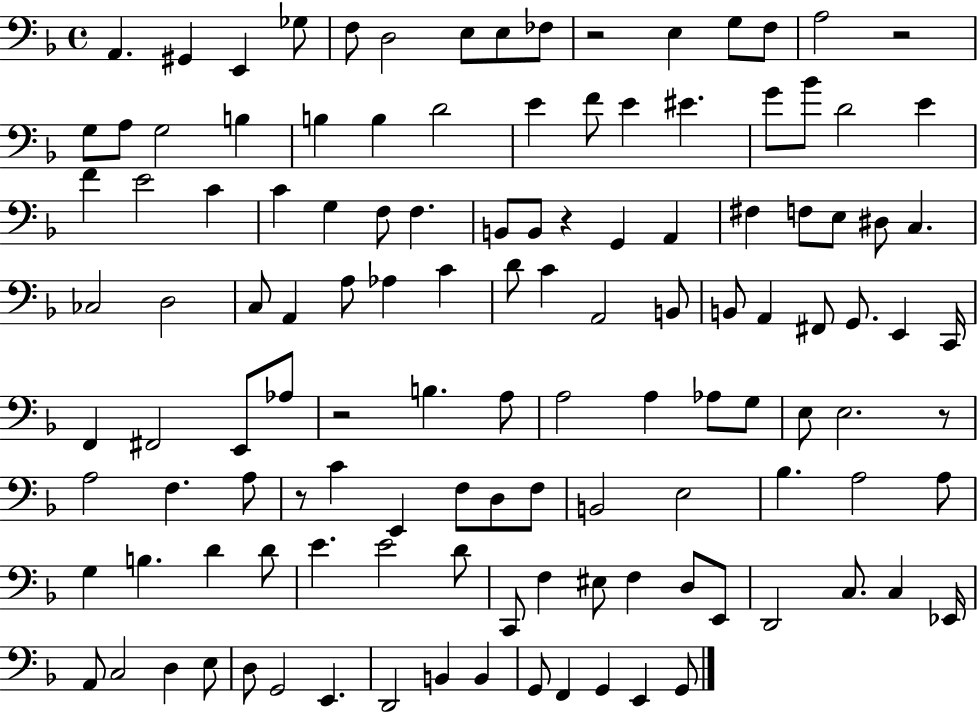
{
  \clef bass
  \time 4/4
  \defaultTimeSignature
  \key f \major
  a,4. gis,4 e,4 ges8 | f8 d2 e8 e8 fes8 | r2 e4 g8 f8 | a2 r2 | \break g8 a8 g2 b4 | b4 b4 d'2 | e'4 f'8 e'4 eis'4. | g'8 bes'8 d'2 e'4 | \break f'4 e'2 c'4 | c'4 g4 f8 f4. | b,8 b,8 r4 g,4 a,4 | fis4 f8 e8 dis8 c4. | \break ces2 d2 | c8 a,4 a8 aes4 c'4 | d'8 c'4 a,2 b,8 | b,8 a,4 fis,8 g,8. e,4 c,16 | \break f,4 fis,2 e,8 aes8 | r2 b4. a8 | a2 a4 aes8 g8 | e8 e2. r8 | \break a2 f4. a8 | r8 c'4 e,4 f8 d8 f8 | b,2 e2 | bes4. a2 a8 | \break g4 b4. d'4 d'8 | e'4. e'2 d'8 | c,8 f4 eis8 f4 d8 e,8 | d,2 c8. c4 ees,16 | \break a,8 c2 d4 e8 | d8 g,2 e,4. | d,2 b,4 b,4 | g,8 f,4 g,4 e,4 g,8 | \break \bar "|."
}